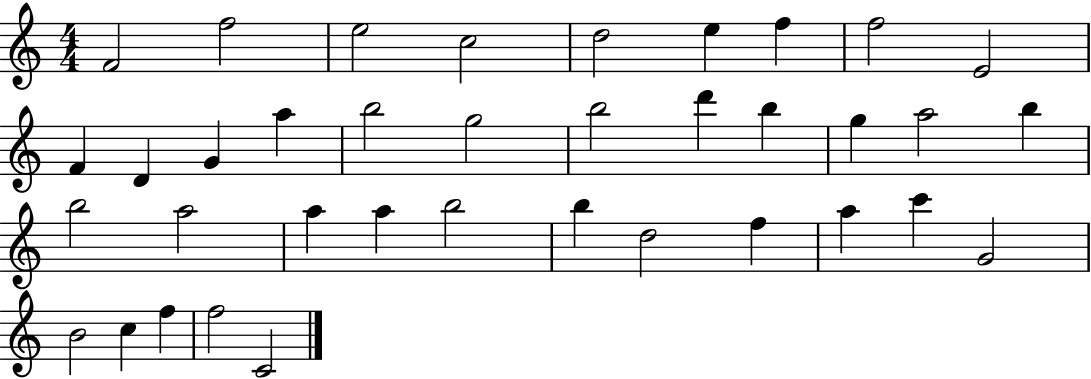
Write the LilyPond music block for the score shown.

{
  \clef treble
  \numericTimeSignature
  \time 4/4
  \key c \major
  f'2 f''2 | e''2 c''2 | d''2 e''4 f''4 | f''2 e'2 | \break f'4 d'4 g'4 a''4 | b''2 g''2 | b''2 d'''4 b''4 | g''4 a''2 b''4 | \break b''2 a''2 | a''4 a''4 b''2 | b''4 d''2 f''4 | a''4 c'''4 g'2 | \break b'2 c''4 f''4 | f''2 c'2 | \bar "|."
}